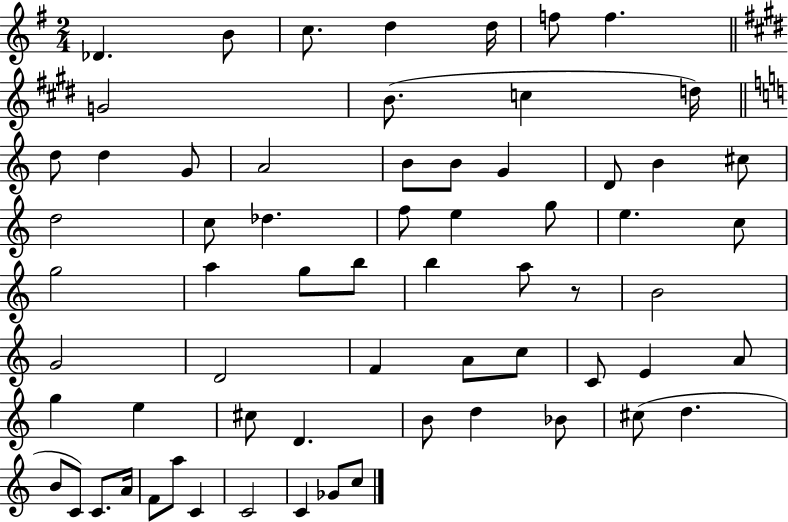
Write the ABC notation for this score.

X:1
T:
M:2/4
L:1/8
K:G
_D3 B | c3/2 d2 d/2 | =f =f3 ||
K:E
=G4 | (B3/2 =c2 =d/2) ||
K:C
d d2 G | A4 | B B G2 | D B2 ^c |
d4 | c _d3 | f e2 g | e3 c |
g4 | a2 g b | b2 a z | B4 |
G4 | D4 | F2 A c | C E2 A |
g2 e2 | ^c D3 | B d2 _B | (^c d3 |
B C) C3/2 A/2 | F a C2 | C4 | C2 _G c |]